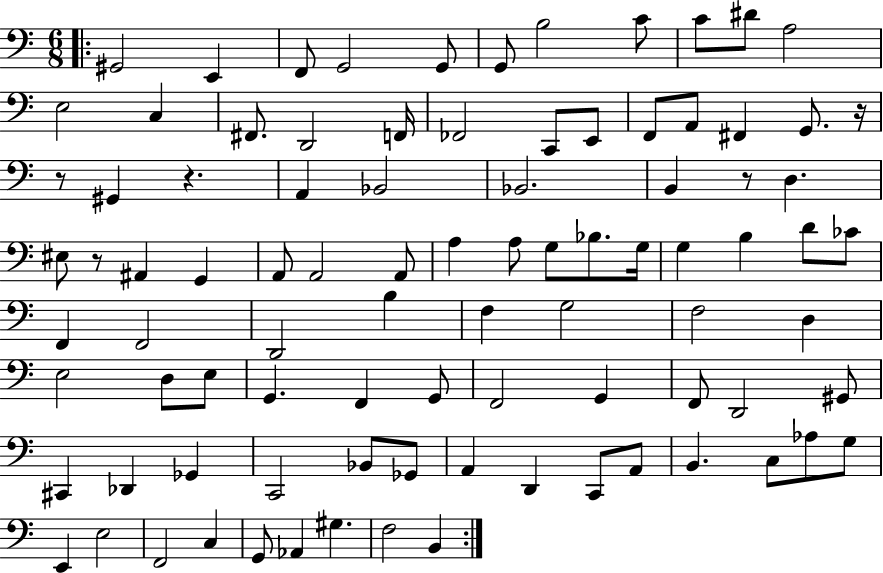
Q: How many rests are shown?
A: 5